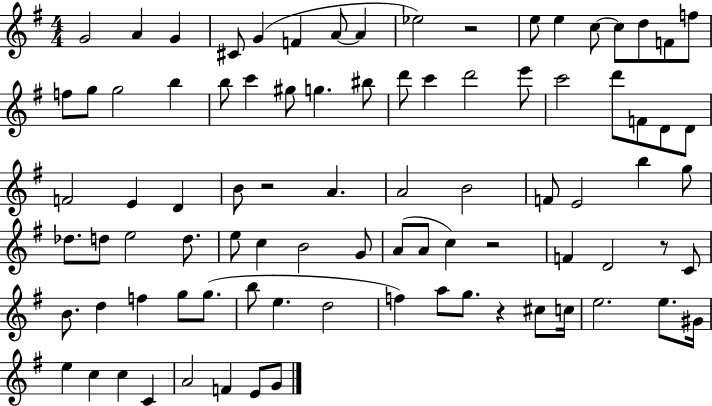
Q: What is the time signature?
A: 4/4